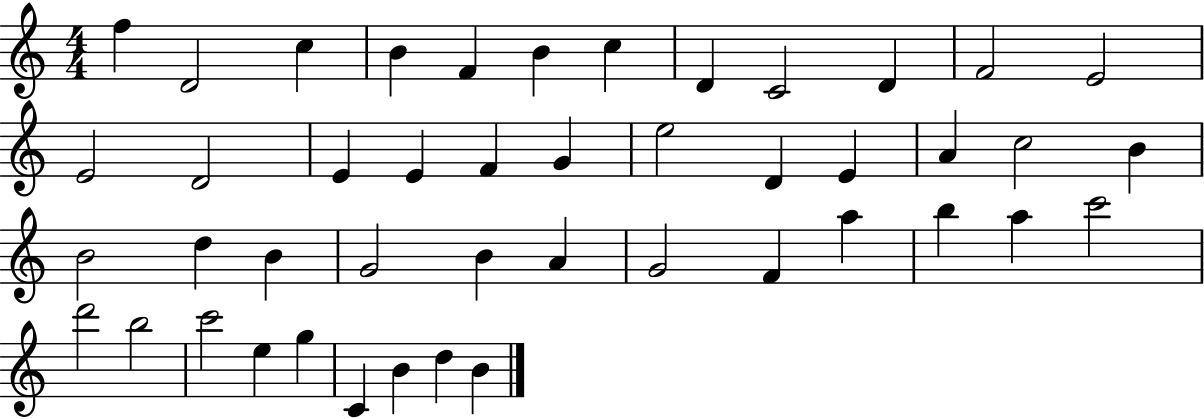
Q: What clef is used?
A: treble